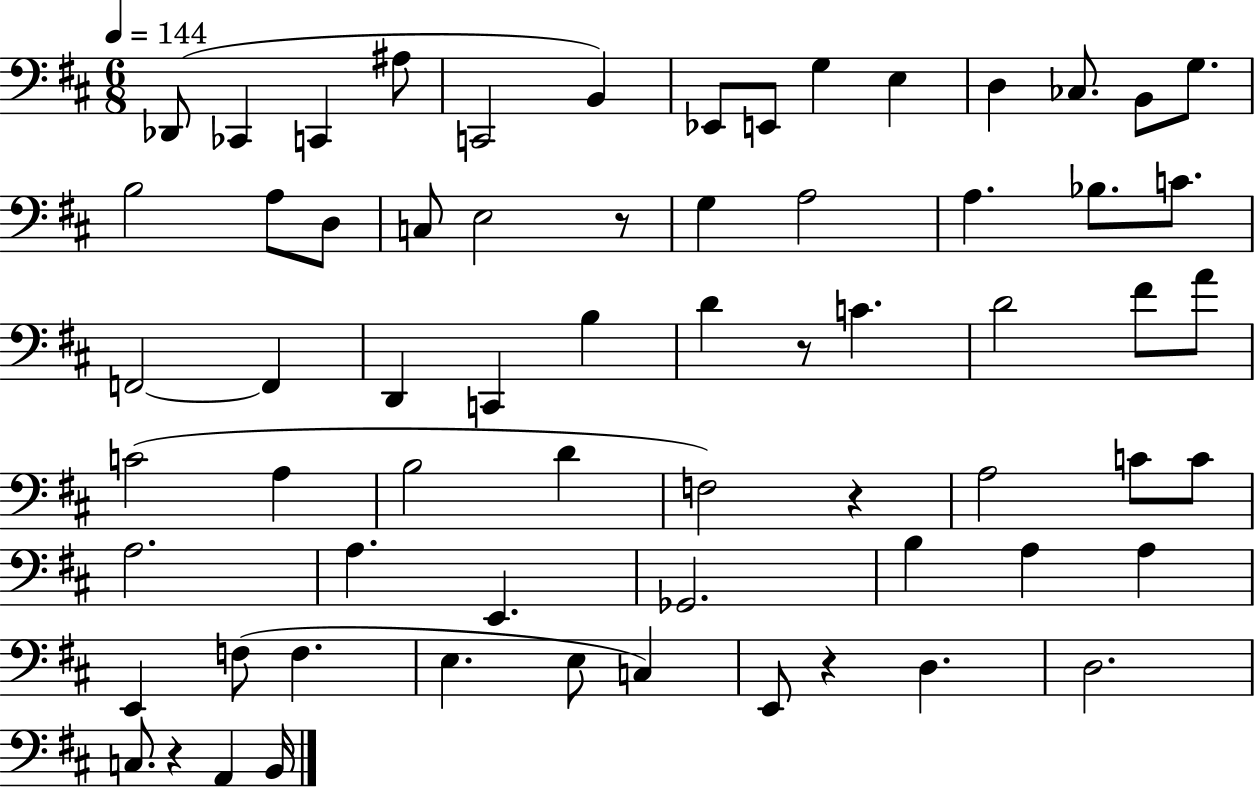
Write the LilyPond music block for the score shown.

{
  \clef bass
  \numericTimeSignature
  \time 6/8
  \key d \major
  \tempo 4 = 144
  des,8( ces,4 c,4 ais8 | c,2 b,4) | ees,8 e,8 g4 e4 | d4 ces8. b,8 g8. | \break b2 a8 d8 | c8 e2 r8 | g4 a2 | a4. bes8. c'8. | \break f,2~ f,4 | d,4 c,4 b4 | d'4 r8 c'4. | d'2 fis'8 a'8 | \break c'2( a4 | b2 d'4 | f2) r4 | a2 c'8 c'8 | \break a2. | a4. e,4. | ges,2. | b4 a4 a4 | \break e,4 f8( f4. | e4. e8 c4) | e,8 r4 d4. | d2. | \break c8. r4 a,4 b,16 | \bar "|."
}